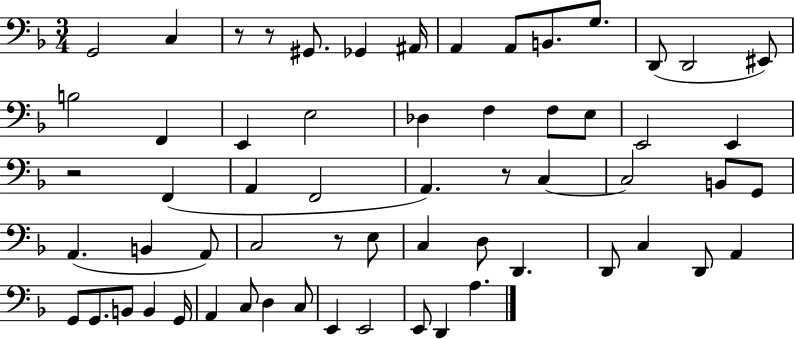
{
  \clef bass
  \numericTimeSignature
  \time 3/4
  \key f \major
  g,2 c4 | r8 r8 gis,8. ges,4 ais,16 | a,4 a,8 b,8. g8. | d,8( d,2 eis,8) | \break b2 f,4 | e,4 e2 | des4 f4 f8 e8 | e,2 e,4 | \break r2 f,4( | a,4 f,2 | a,4.) r8 c4~ | c2 b,8 g,8 | \break a,4.( b,4 a,8) | c2 r8 e8 | c4 d8 d,4. | d,8 c4 d,8 a,4 | \break g,8 g,8. b,8 b,4 g,16 | a,4 c8 d4 c8 | e,4 e,2 | e,8 d,4 a4. | \break \bar "|."
}